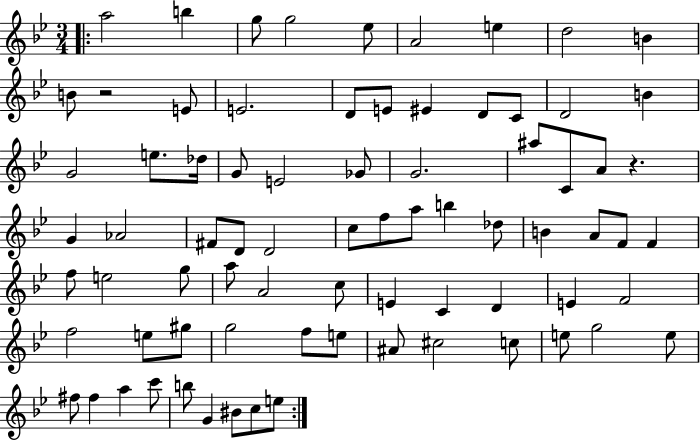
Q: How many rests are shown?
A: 2